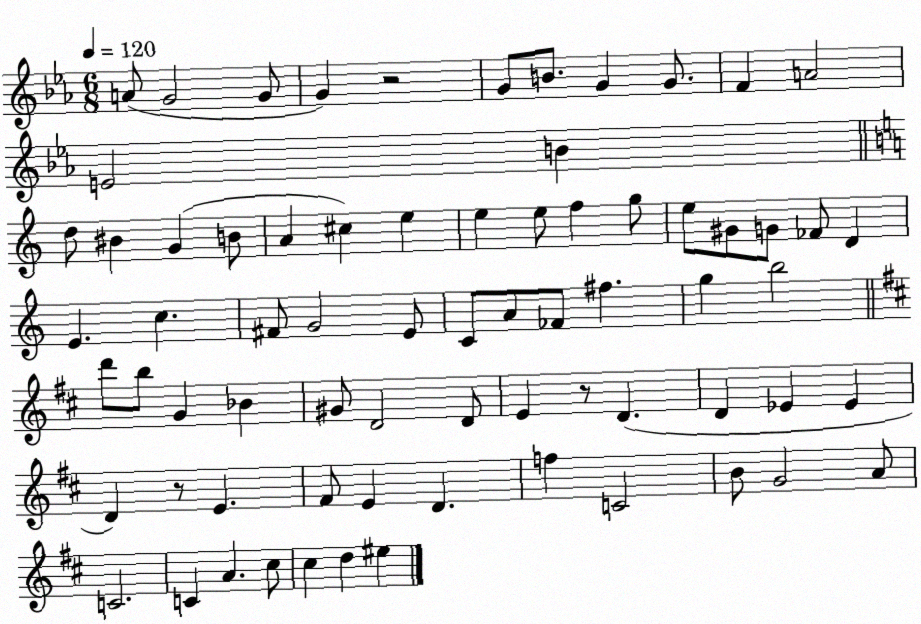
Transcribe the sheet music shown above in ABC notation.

X:1
T:
M:6/8
L:1/8
Q:1/4=120
K:Eb
(=A G4 G | G2) z4 | G =B3/2 G2 G3/2 | F2 =A4 |
=E4 =B2 ||
K:C
d ^B2 (G2 =B | A2 ^c2) e2 | e2 e f2 g | e ^G =G _F D2 |
E3 c3 | ^F G4 E | C A _F ^f3 | g2 b4 ||
K:D
d' b G2 _B2 | ^G D4 D | E2 z (D3 | D2 _E2 _E2 |
D2) z E3 | F E2 D3 | =f2 =C4 | B G4 A |
=C6 | =C2 A3 ^c | c2 d2 ^e2 |]